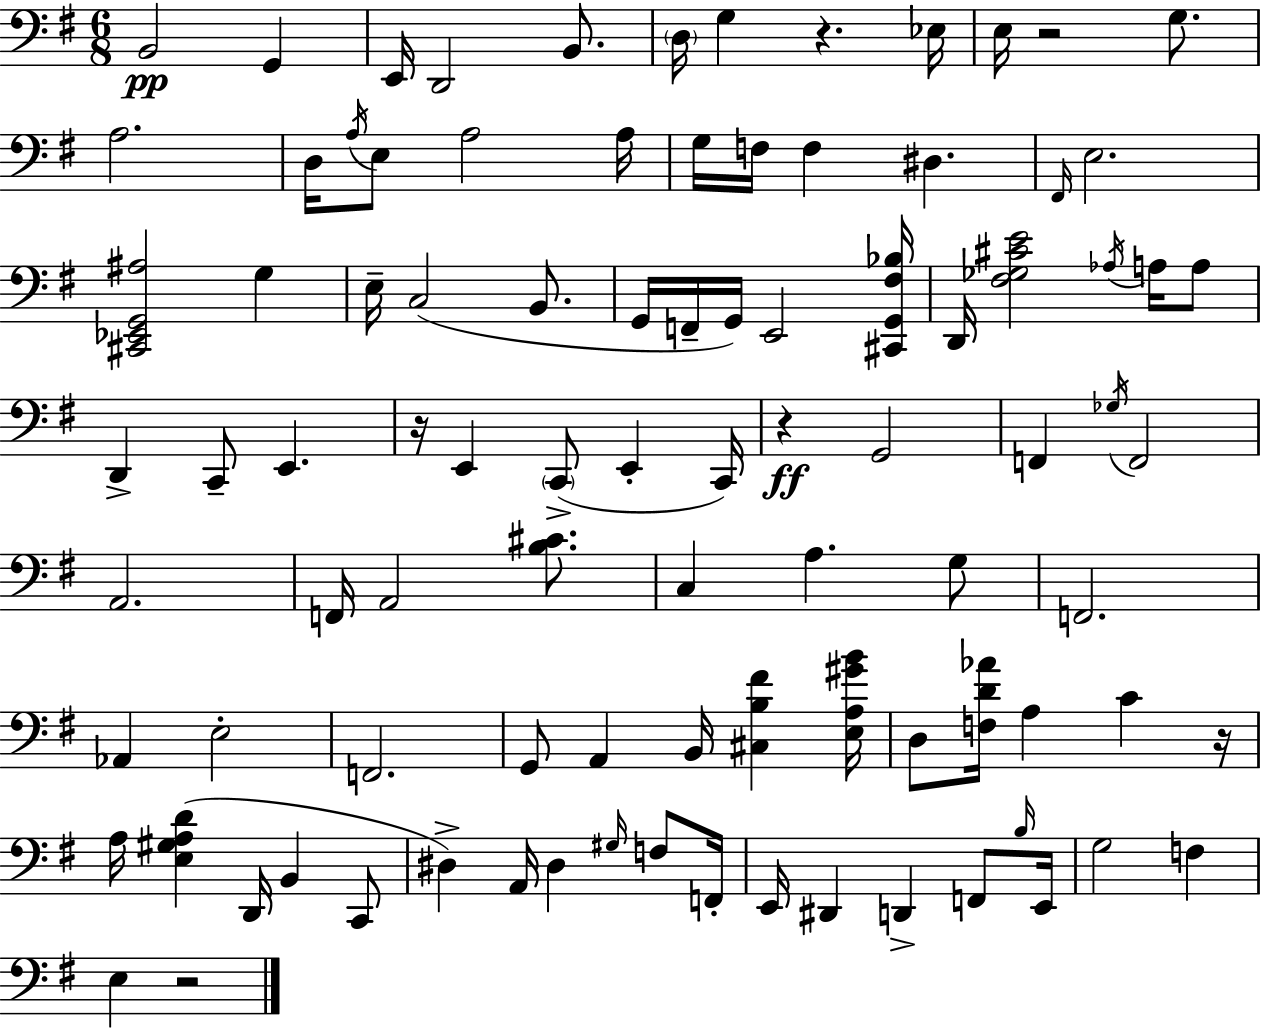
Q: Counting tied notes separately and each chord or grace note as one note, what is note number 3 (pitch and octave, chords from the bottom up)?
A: E2